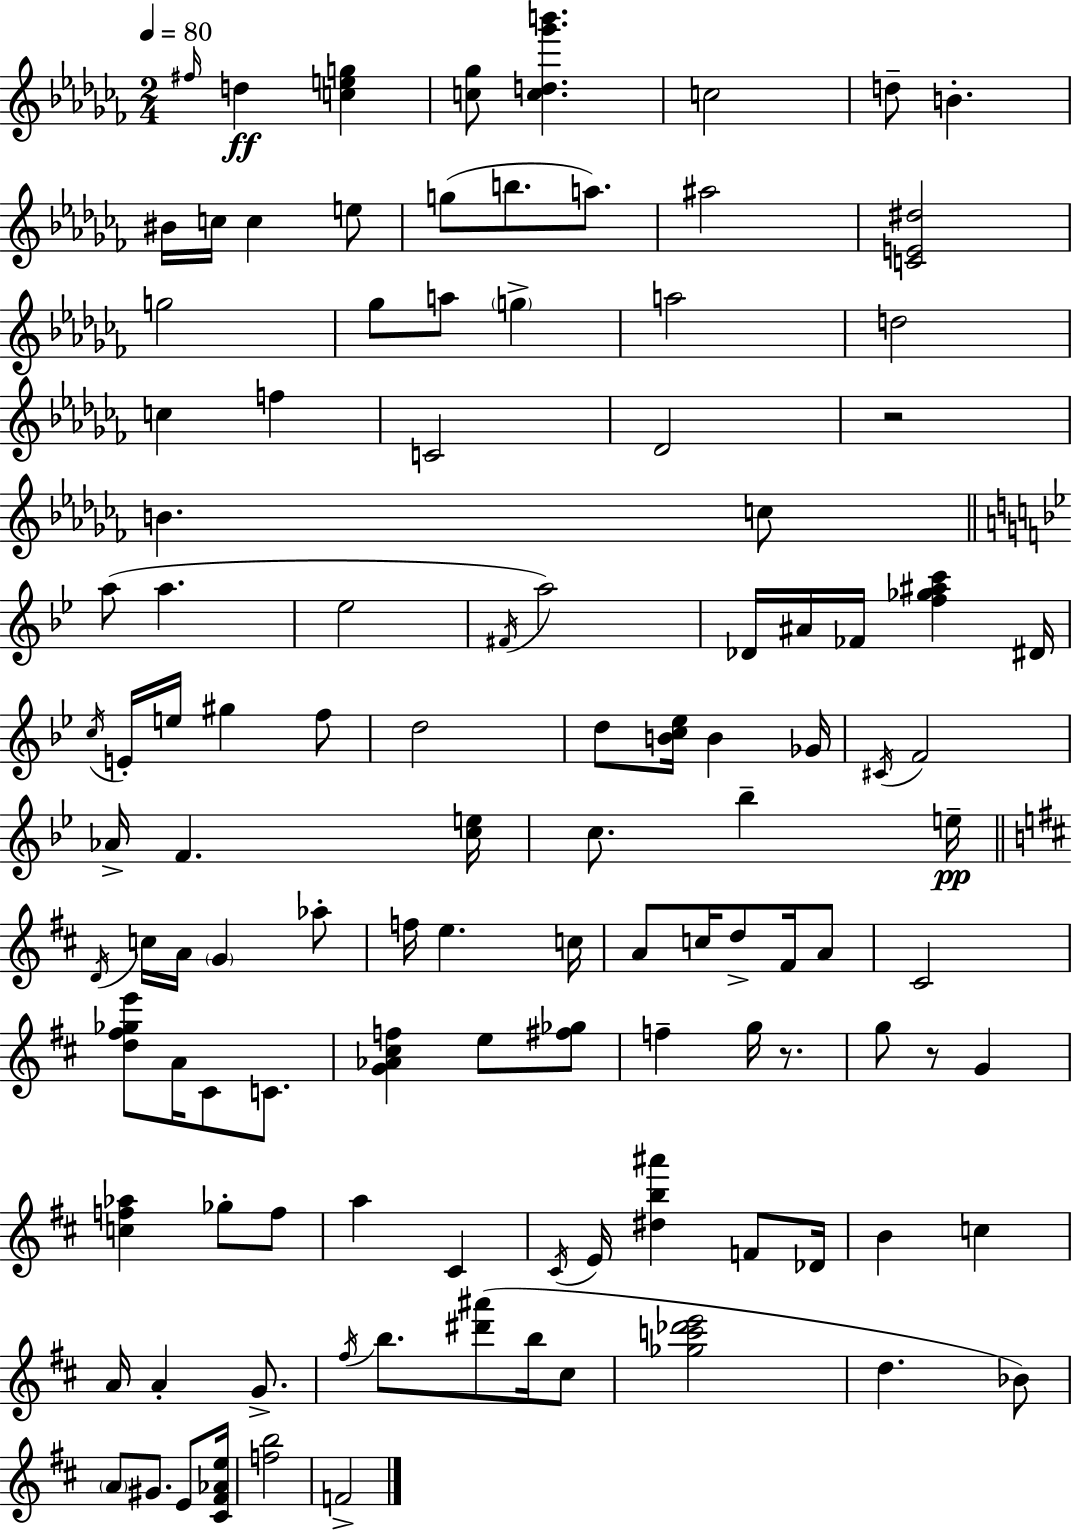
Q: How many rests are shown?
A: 3